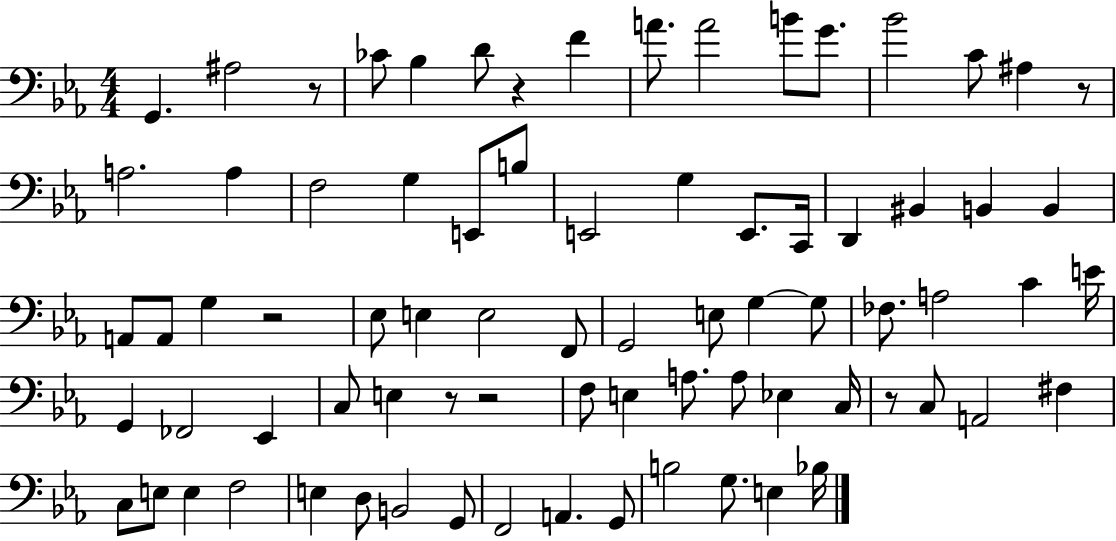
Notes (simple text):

G2/q. A#3/h R/e Cb4/e Bb3/q D4/e R/q F4/q A4/e. A4/h B4/e G4/e. Bb4/h C4/e A#3/q R/e A3/h. A3/q F3/h G3/q E2/e B3/e E2/h G3/q E2/e. C2/s D2/q B#2/q B2/q B2/q A2/e A2/e G3/q R/h Eb3/e E3/q E3/h F2/e G2/h E3/e G3/q G3/e Fb3/e. A3/h C4/q E4/s G2/q Fb2/h Eb2/q C3/e E3/q R/e R/h F3/e E3/q A3/e. A3/e Eb3/q C3/s R/e C3/e A2/h F#3/q C3/e E3/e E3/q F3/h E3/q D3/e B2/h G2/e F2/h A2/q. G2/e B3/h G3/e. E3/q Bb3/s